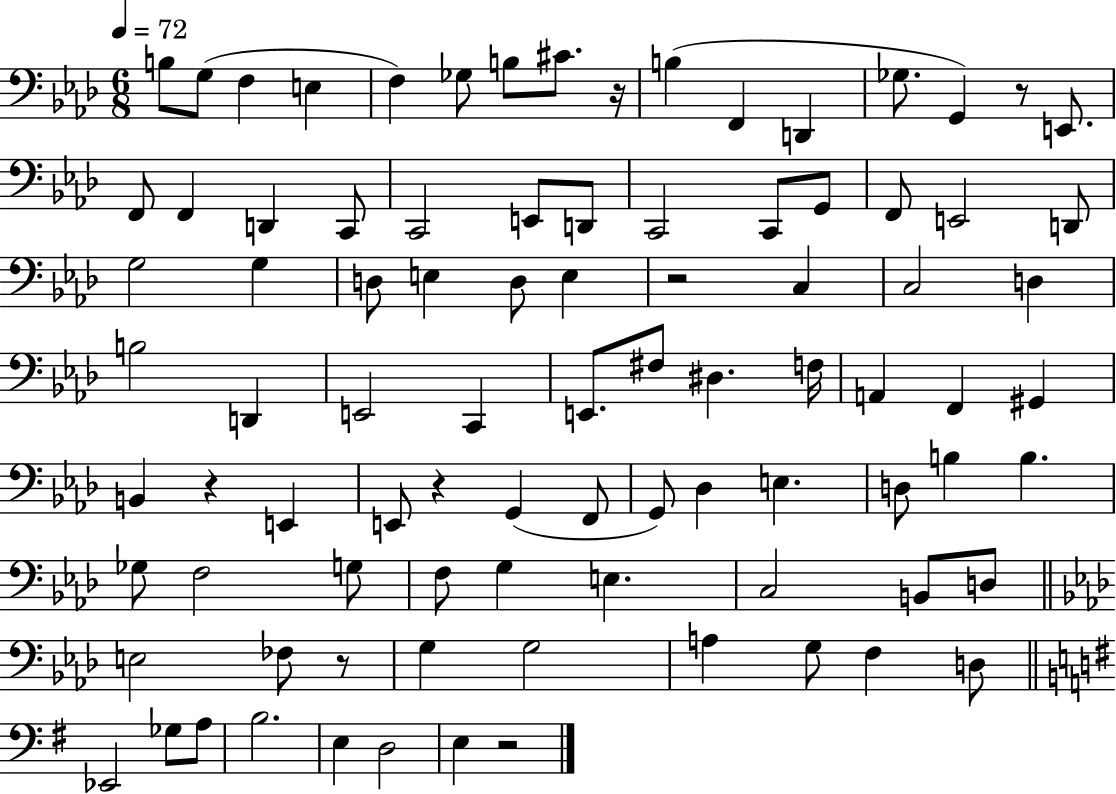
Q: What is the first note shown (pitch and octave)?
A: B3